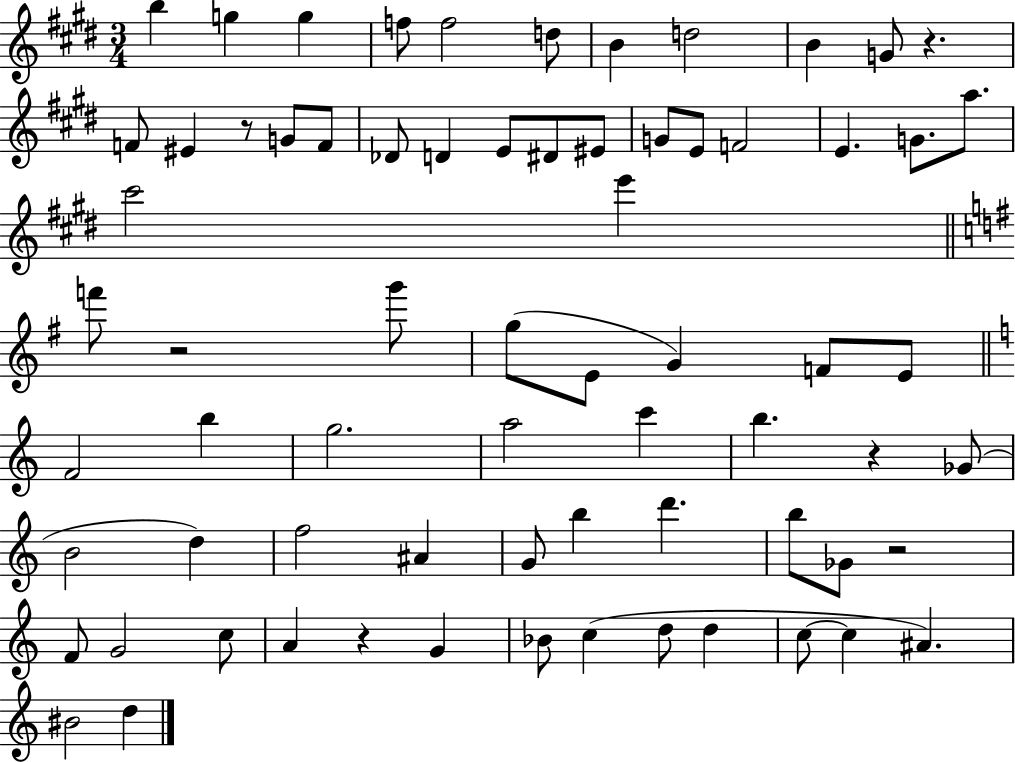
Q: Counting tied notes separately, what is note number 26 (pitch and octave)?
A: C#6